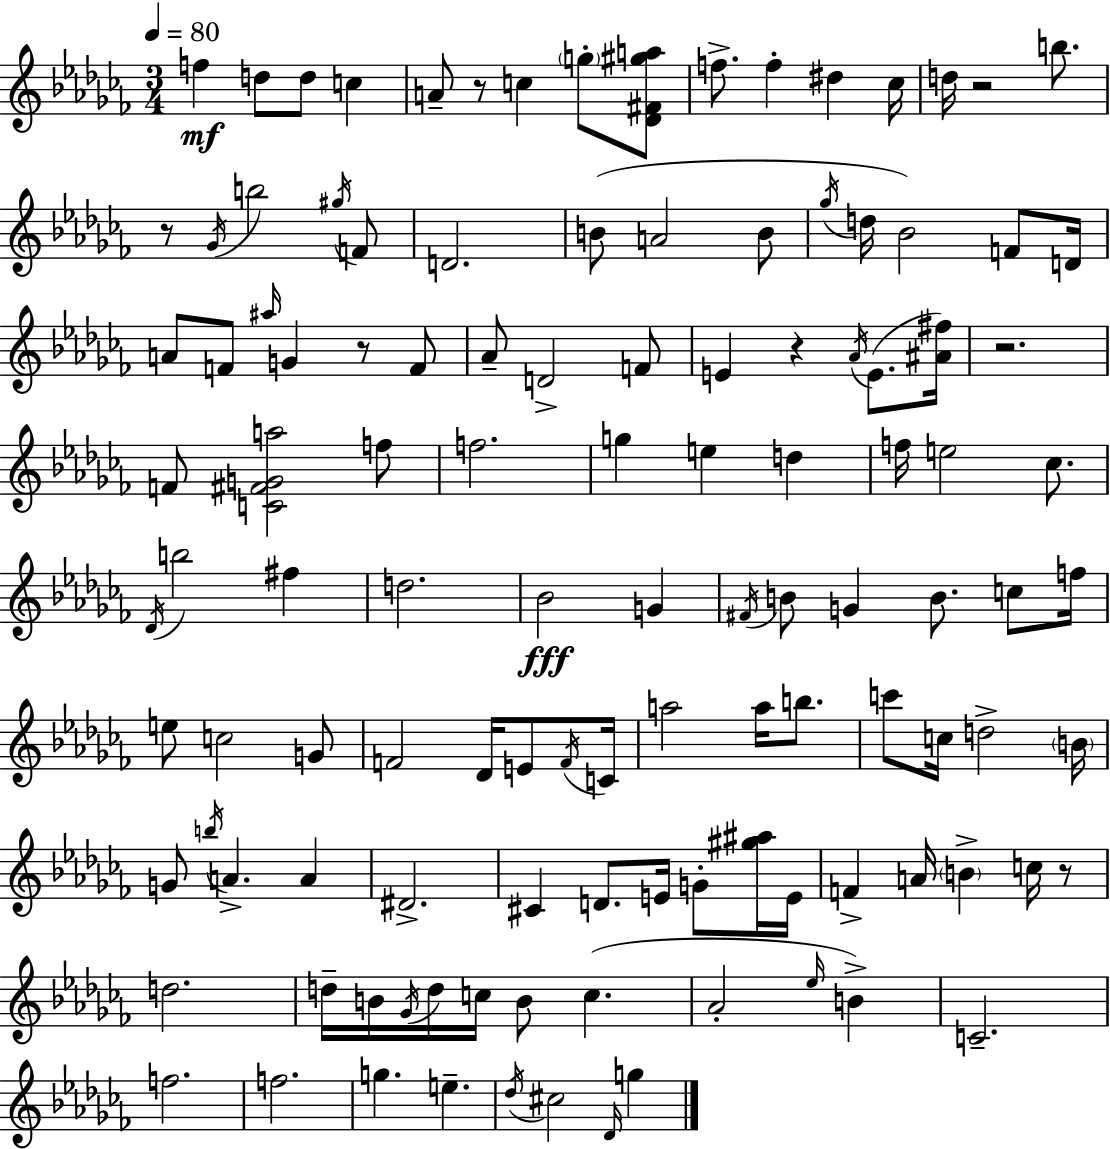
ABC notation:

X:1
T:
M:3/4
L:1/8
Q:1/4=80
K:Abm
!mf!=f2 =d =d =c2 | !tenuto!=A z =c2 .=g [D^F^g=a] | !accent!=f3/2 .=f2 ^d2 c/2 | =d/2 z4 =b3/2 |
z {/G/2} =b4 {/^g/2} =F | =D6 | (=B =A4 =B | {/g/2} =d/2 B4) =F =D/2 |
=A =F {^a/2} =G2 z =F | !tenuto!A !accent!=D4 =F | =E2 z2 {/A/2} (=E3/2 [^A^f]/2) | z6 |
=F [=C^F=G=a]4 =f | =f6 | =g2 =e2 =d2 | =f/2 =e4 c3/2 |
{/D/2} =b4 ^f2 | =d6 | !fff!B4 =G2 | {/^F/2} =B =G2 =B3/2 =c =f/2 |
=e =c4 =G | =F4 D/2 =E {/=F/2} =C/2 | =a4 =a/2 =b3/2 | =c' =c/2 !accent!=d4 =B/2 |
=G {/=b/2} !accent!=A3 =A2 | !accent!^D6 | ^C2 =D3/2 =E/2 .=G [^g^a]/2 =E/2 | !accent!=F2 =A/2 !accent!=B2 =c/2 z |
=d6 | !tenuto!=d/2 =B/2 {/G/2} =d/2 =c/2 =B (=c3 | .A4 {e/2} !accent!=B2) | !tenuto!=C6 |
=f6 | =f6 | =g3 !tenuto!=e3 | {/d/2} ^c4 {D/2} =g2 |]